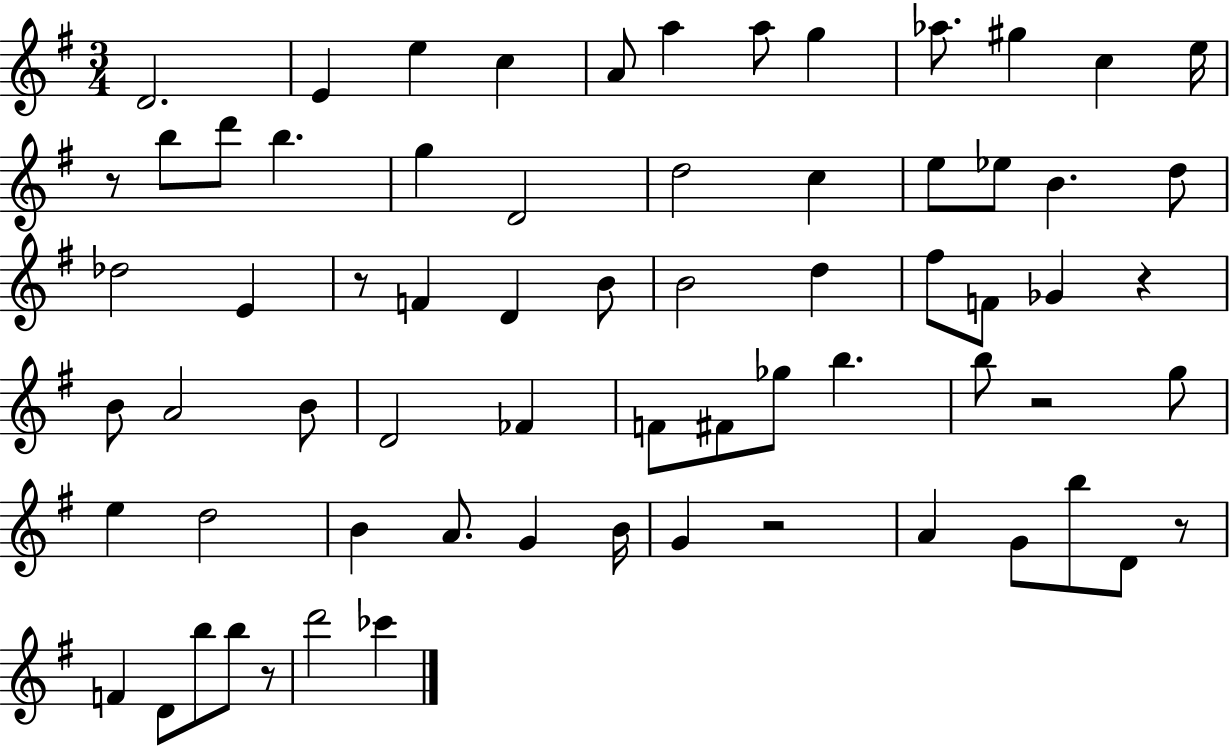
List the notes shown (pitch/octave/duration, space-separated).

D4/h. E4/q E5/q C5/q A4/e A5/q A5/e G5/q Ab5/e. G#5/q C5/q E5/s R/e B5/e D6/e B5/q. G5/q D4/h D5/h C5/q E5/e Eb5/e B4/q. D5/e Db5/h E4/q R/e F4/q D4/q B4/e B4/h D5/q F#5/e F4/e Gb4/q R/q B4/e A4/h B4/e D4/h Fb4/q F4/e F#4/e Gb5/e B5/q. B5/e R/h G5/e E5/q D5/h B4/q A4/e. G4/q B4/s G4/q R/h A4/q G4/e B5/e D4/e R/e F4/q D4/e B5/e B5/e R/e D6/h Cb6/q